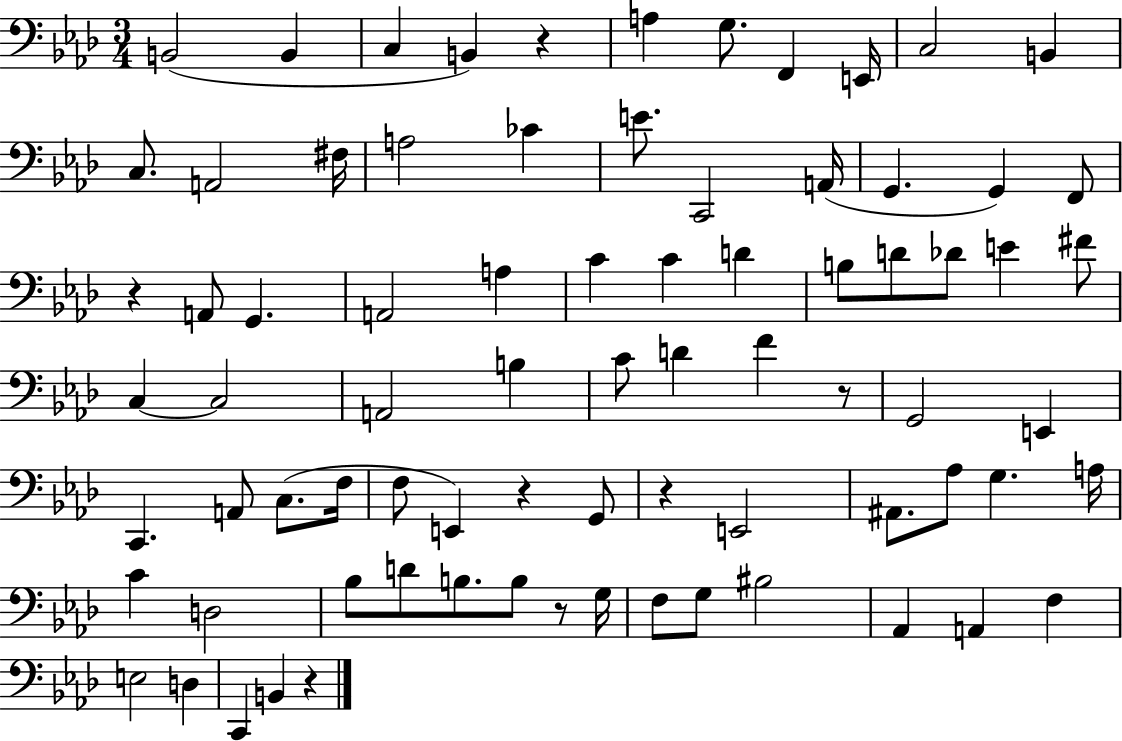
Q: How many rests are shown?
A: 7